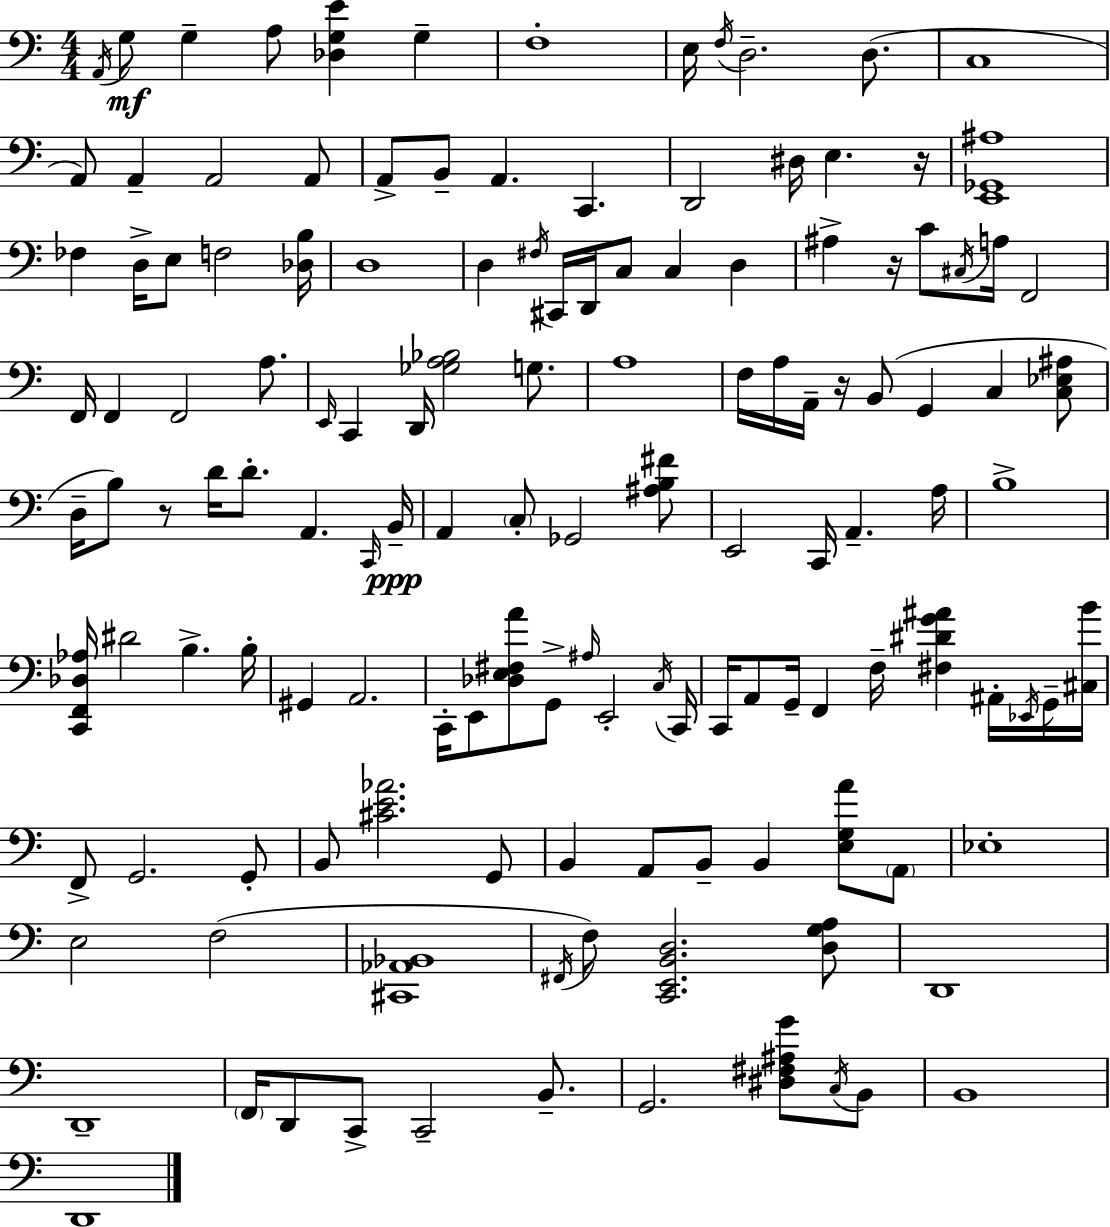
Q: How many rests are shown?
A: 4